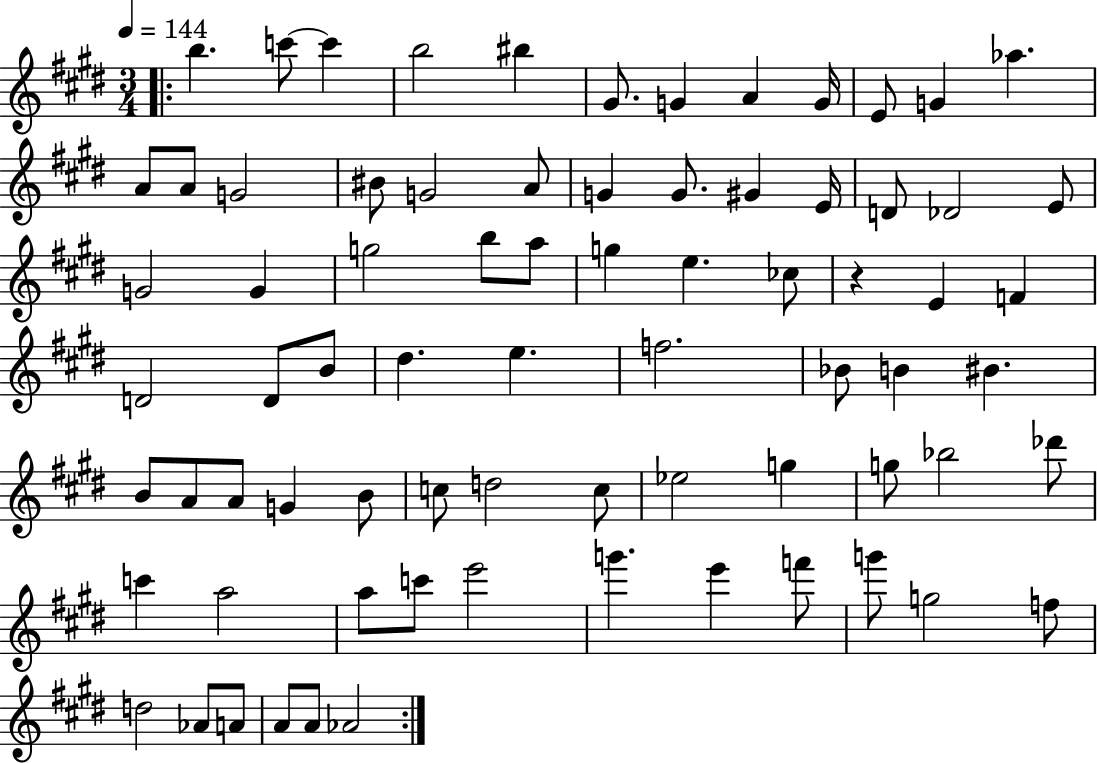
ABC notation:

X:1
T:
M:3/4
L:1/8
Q:1/4=144
K:E
|: b3 =c'- =c'2 | b4 ^b2 | G3/2 =G2 A2 =G/2 | E =G2 _a3 |
A A =G4 | ^B =G4 A | =G2 =G3/2 ^G2 E/2 | =D _D4 E |
=G4 =G2 | =g4 b a | =g2 e3 _c | z2 E2 =F2 |
=D4 =D B | d3 e3 | =f6 | _B =B2 ^B3 |
B A A =G2 B | =c =d4 =c | _e4 =g2 | =g _b4 _d' |
=c'2 a4 | a =c' e'4 | =g'3 e'2 =f' | =g' =g4 =f |
=d4 _A =A | A A _A4 :|